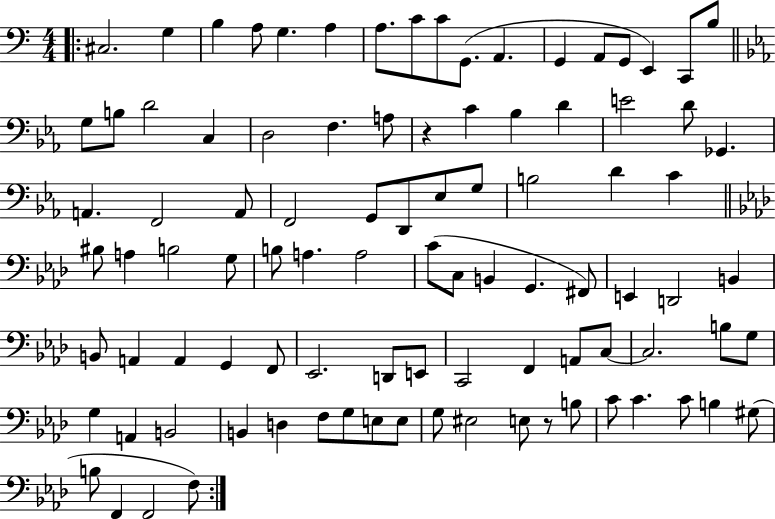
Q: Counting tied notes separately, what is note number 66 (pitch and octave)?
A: F2